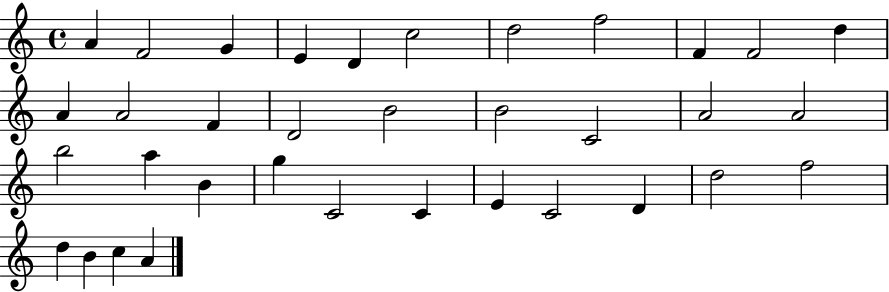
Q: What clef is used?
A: treble